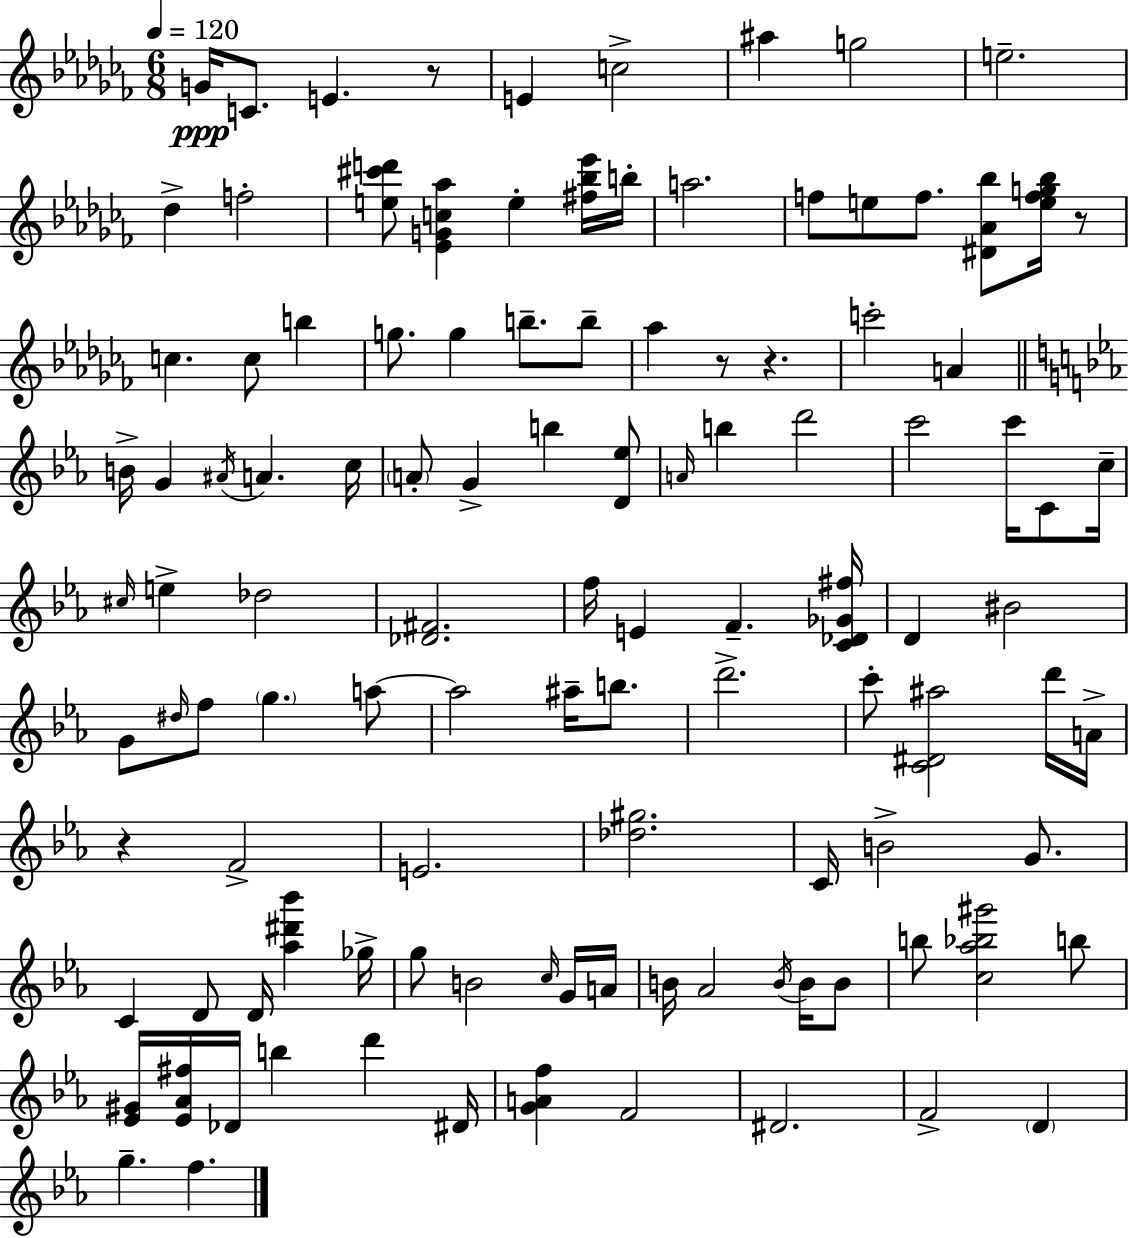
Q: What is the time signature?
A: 6/8